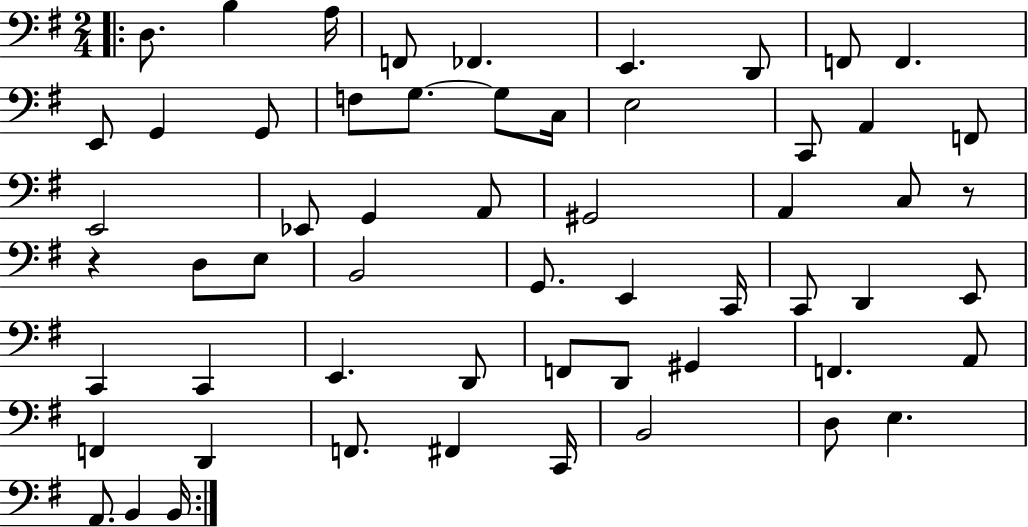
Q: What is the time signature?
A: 2/4